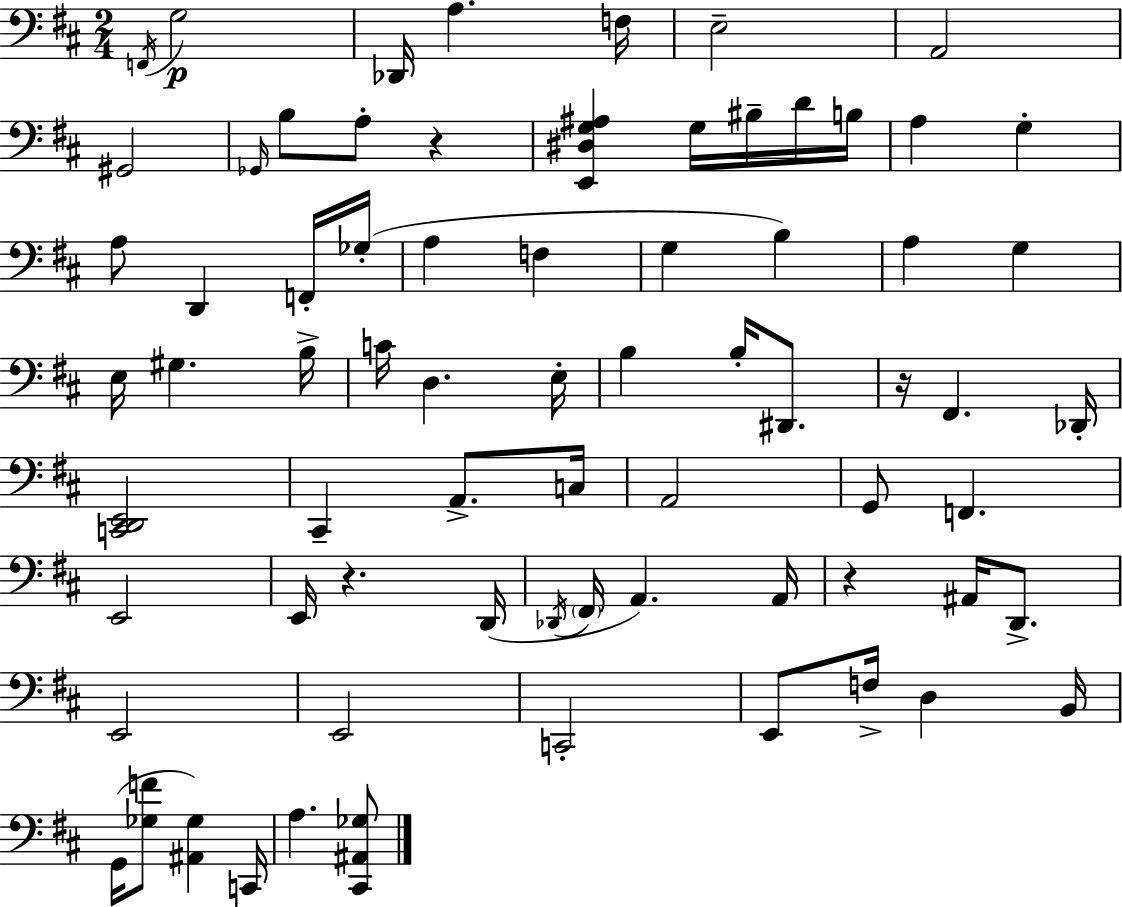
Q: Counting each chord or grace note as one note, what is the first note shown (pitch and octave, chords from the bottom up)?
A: F2